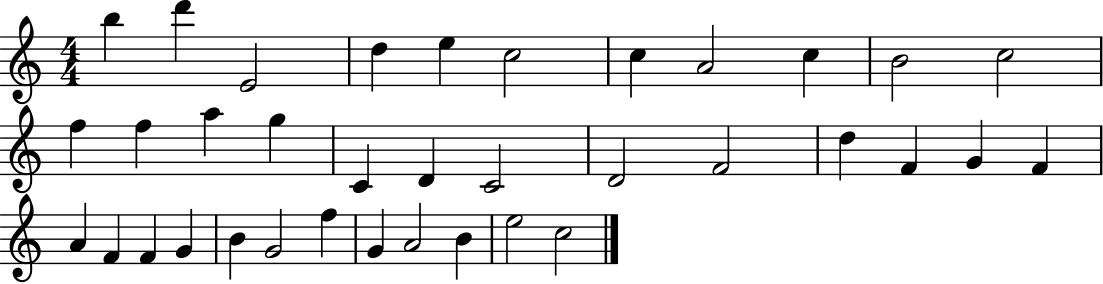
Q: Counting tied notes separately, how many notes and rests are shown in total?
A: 36